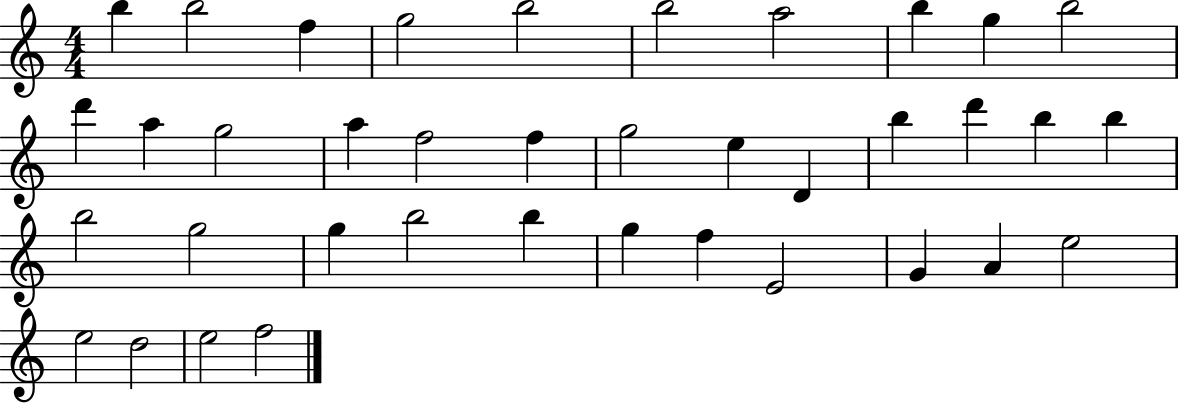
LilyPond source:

{
  \clef treble
  \numericTimeSignature
  \time 4/4
  \key c \major
  b''4 b''2 f''4 | g''2 b''2 | b''2 a''2 | b''4 g''4 b''2 | \break d'''4 a''4 g''2 | a''4 f''2 f''4 | g''2 e''4 d'4 | b''4 d'''4 b''4 b''4 | \break b''2 g''2 | g''4 b''2 b''4 | g''4 f''4 e'2 | g'4 a'4 e''2 | \break e''2 d''2 | e''2 f''2 | \bar "|."
}